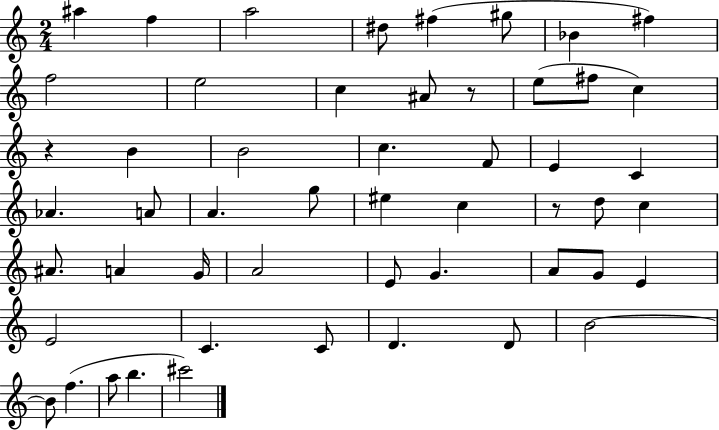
A#5/q F5/q A5/h D#5/e F#5/q G#5/e Bb4/q F#5/q F5/h E5/h C5/q A#4/e R/e E5/e F#5/e C5/q R/q B4/q B4/h C5/q. F4/e E4/q C4/q Ab4/q. A4/e A4/q. G5/e E#5/q C5/q R/e D5/e C5/q A#4/e. A4/q G4/s A4/h E4/e G4/q. A4/e G4/e E4/q E4/h C4/q. C4/e D4/q. D4/e B4/h B4/e F5/q. A5/e B5/q. C#6/h